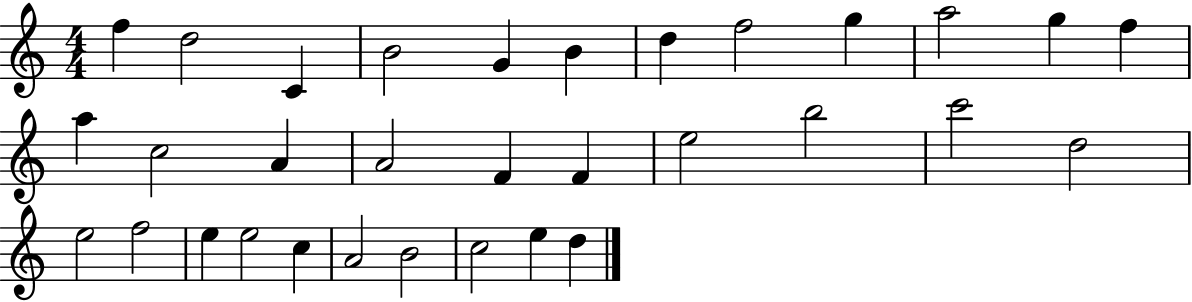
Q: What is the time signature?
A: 4/4